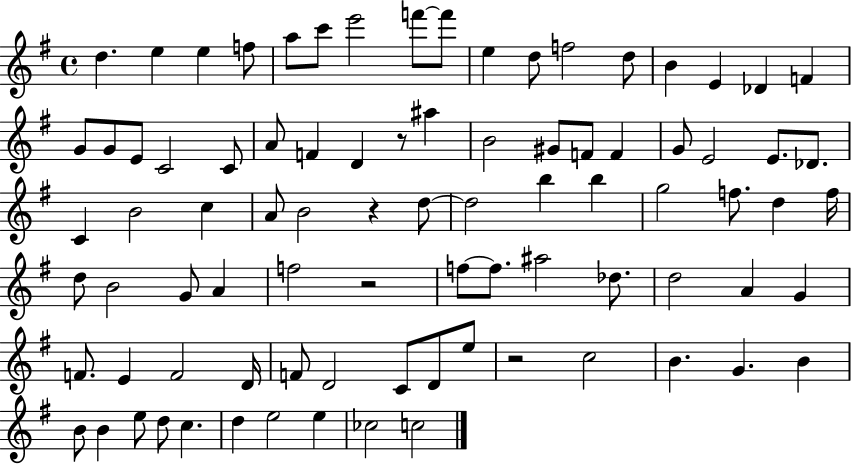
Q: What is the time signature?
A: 4/4